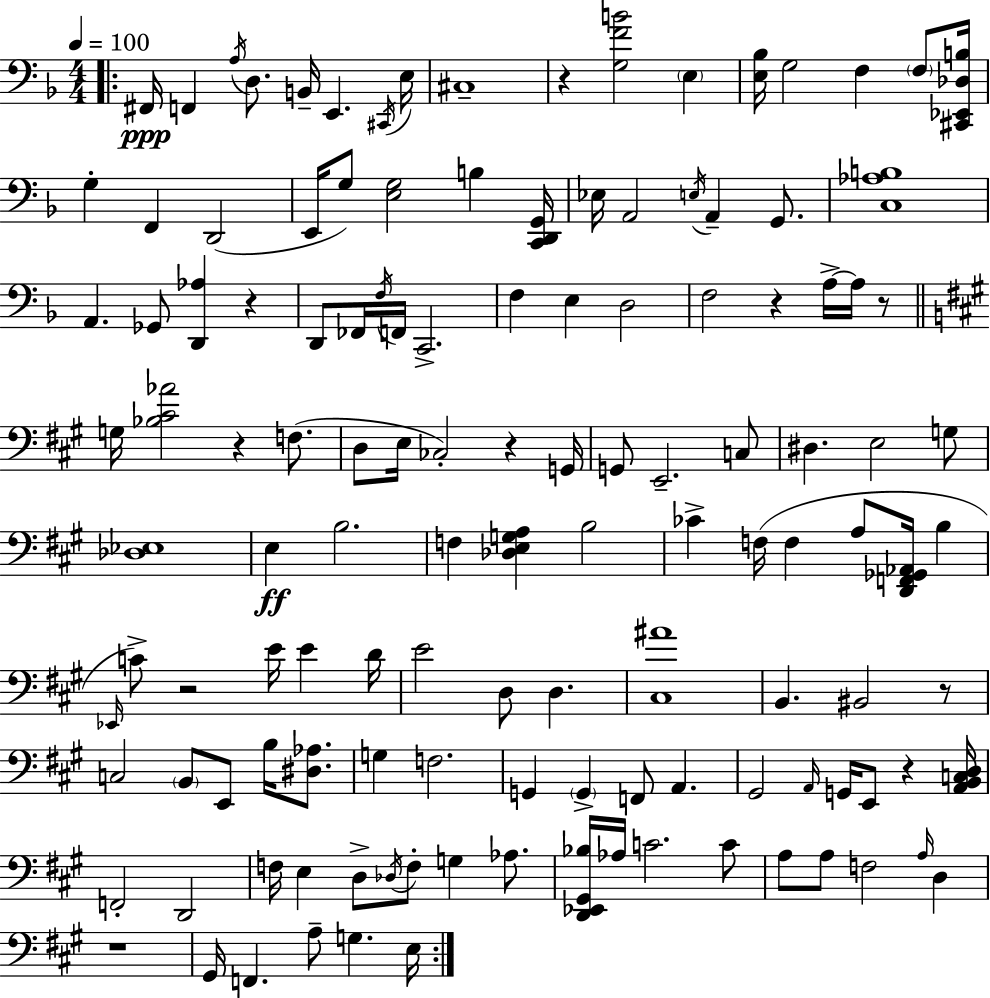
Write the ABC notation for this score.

X:1
T:
M:4/4
L:1/8
Q:1/4=100
K:F clef=bass
|: !ppp!^F,,/2 =F,,2 {/A,/2} D,3/2 !tenuto!=B,,/2 E,,3 {/^C,,/2} E,/2 | !tenuto!^C,8 | z2 [G,F=B]4 E,2 | [E,B,]/2 G,4 F,2 F, [^C,,_E,,_D,=B,]/2 |
.G,2 F,,2 (D,,4 | E,,/2 G,) [E,G,]4 =B,2 [C,,D,,G,,]/2 | _E,/2 A,,4 {/=E,/2} !tenuto!A,,2 G,,3/2 | [C,_A,=B,]8 |
A,,3 _G,, [D,,_A,]2 z2 | D,, _F,,/2 {/=F,/2} =F,,/2 !accent!C,,6 | F,2 E,2 D,4 | F,4 z2 !accent!A,/2- A,/2 z ||
K:A clef=bass
=G,/2 [_B,C_A]4 z2 (=F,3/2 | D, E,/2 ._C,4) z2 =G,,/2 | =G,, !tenuto!E,,6 =C, | ^D,3 E,4 =G, |
[_D,_E,]8 | !ff!E,2 B,6 | =F,2 [_D,E,=G,A,]2 B,4 | !accent!_C2 (=F,/2 =F,2 A, [D,,=F,,_G,,_A,,]/2 B,2 |
{_E,,/2} !accent!=C) z4 =E/2 =E2 D/2 | E4 D, D,3 | [C,^A]8 | B,,3 ^B,,4 z |
=C,4 B,, E,, B,/2 [^D,_A,]3/2 | =G,2 =F,6 | =G,,2 !accent!=G,,2 =F,, A,,3 | G,,4 {A,,/2} =G,,/2 E,, z2 [A,,B,,=C,D,]/2 |
.=F,,4 D,,4 | =F,/2 E,2 !accent!D, {/_D,/2} .=F, =G,2 _A,3/2 | [D,,_E,,G,,_B,]/2 _A,/2 =C6 =C | A, A, =F,4 {A,/2} D,2 |
z8 | G,,/2 =F,,3 !tenuto!A, =G,3 E,/2 :|